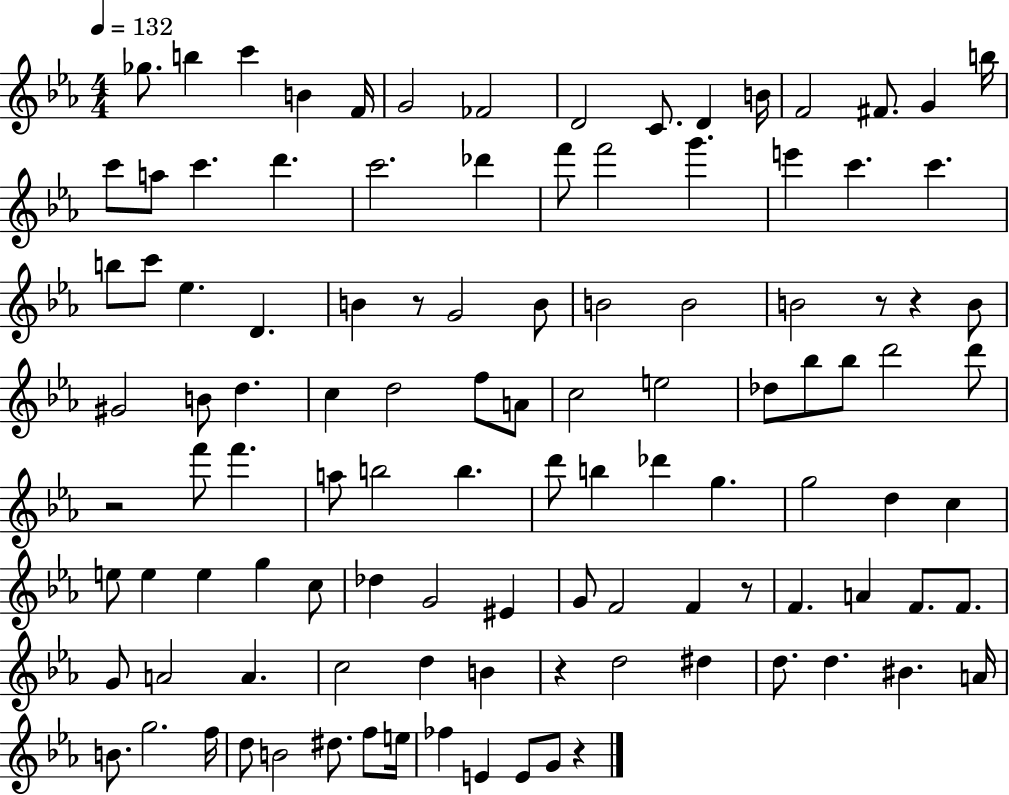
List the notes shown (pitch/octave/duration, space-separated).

Gb5/e. B5/q C6/q B4/q F4/s G4/h Fb4/h D4/h C4/e. D4/q B4/s F4/h F#4/e. G4/q B5/s C6/e A5/e C6/q. D6/q. C6/h. Db6/q F6/e F6/h G6/q. E6/q C6/q. C6/q. B5/e C6/e Eb5/q. D4/q. B4/q R/e G4/h B4/e B4/h B4/h B4/h R/e R/q B4/e G#4/h B4/e D5/q. C5/q D5/h F5/e A4/e C5/h E5/h Db5/e Bb5/e Bb5/e D6/h D6/e R/h F6/e F6/q. A5/e B5/h B5/q. D6/e B5/q Db6/q G5/q. G5/h D5/q C5/q E5/e E5/q E5/q G5/q C5/e Db5/q G4/h E#4/q G4/e F4/h F4/q R/e F4/q. A4/q F4/e. F4/e. G4/e A4/h A4/q. C5/h D5/q B4/q R/q D5/h D#5/q D5/e. D5/q. B#4/q. A4/s B4/e. G5/h. F5/s D5/e B4/h D#5/e. F5/e E5/s Fb5/q E4/q E4/e G4/e R/q